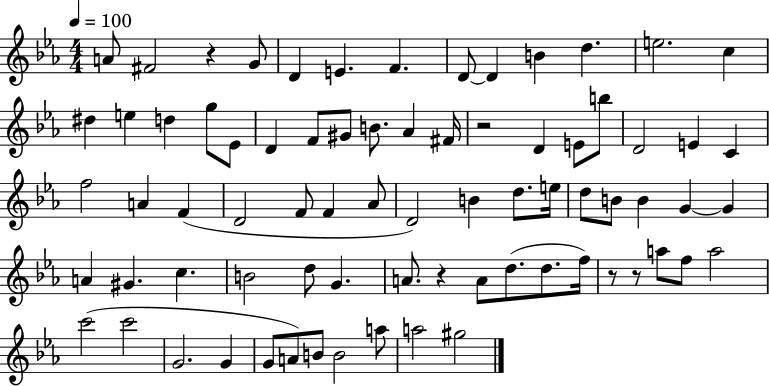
X:1
T:
M:4/4
L:1/8
Q:1/4=100
K:Eb
=A ^F4 z2 G | D2 =E3 F3 | D- D2 =B2 d3 | =e6 c2 |
^d2 =e2 =d2 g _E | D2 F ^G =B3/2 A2 ^F/2 | z4 D2 =E =b | D4 =E2 C2 |
f4 =A2 (F2 | D4 F F2 A | D4) =B2 d3/2 =e/2 | d =B =B2 G2- G2 |
=A2 ^G3 c3 | =B4 d G3 | =A3/2 z2 =A (d3/2 d3/2 f/2) | z z =a f =a4 |
(c'4 c'4 | G6 G2 | G =A) =B =B4 =a | =a4 ^g4 |]